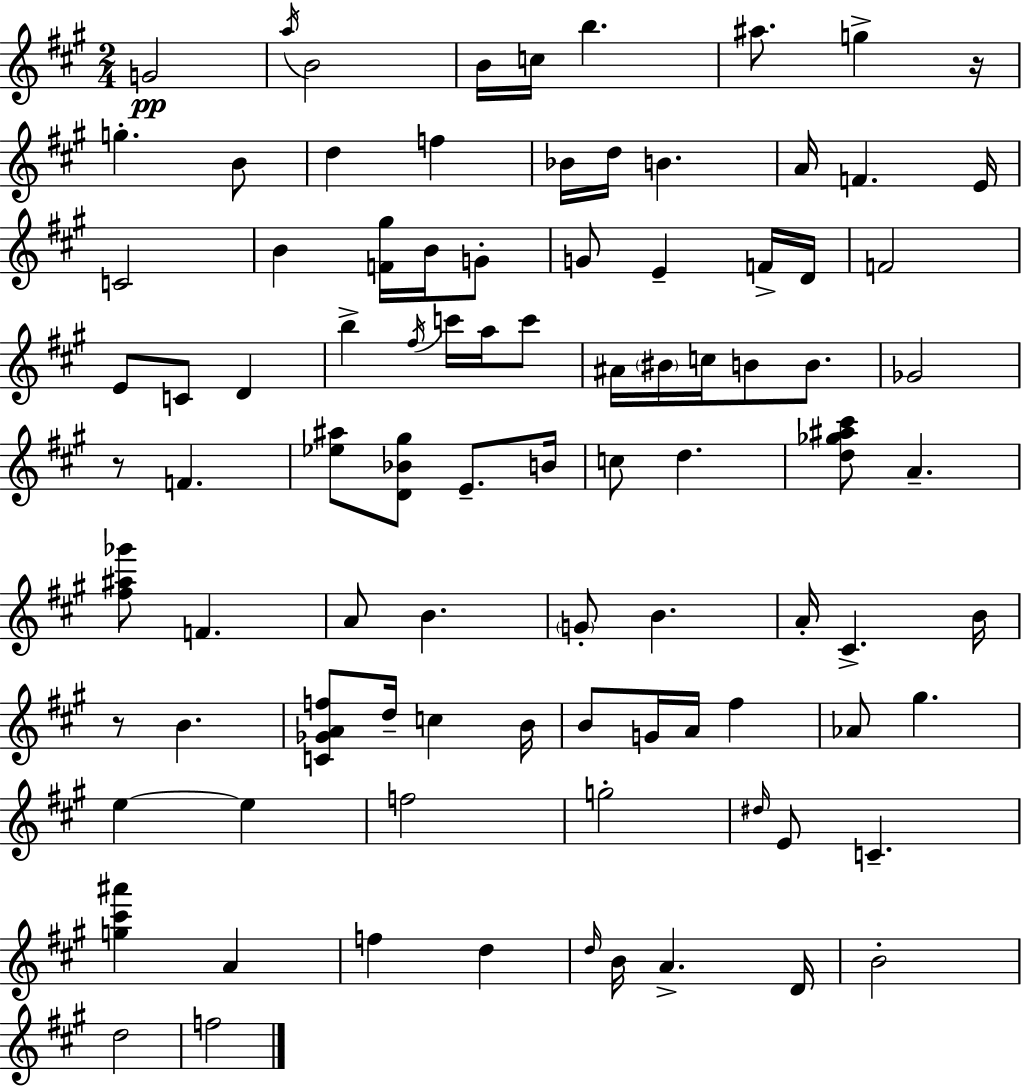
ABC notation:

X:1
T:
M:2/4
L:1/8
K:A
!pp!=G4 | {/a/2} B4 | B/2 =c/2 b3 | ^a3/2 !accent!=g2 z/2 |
.=g3 B | d2 =f2 | _B/2 d/2 =B3 | A/2 =F3 E/2 |
=C4 | B2 [=Fg]/2 B/2 .=G | =G !tenuto!E2 !accent!=F/2 D/2 | =F4 |
E =C D2 | !accent!b2 {/f/2} =c'/2 a/2 =c' | ^A/2 ^B/2 =c/2 =B =B3/2 | _G4 |
z =F3 | [_e^a] [D_Bg] !tenuto!=E3/2 =B/2 | =c d3 | [d_g^ac'] !tenuto!=A3 |
[f^a_g'] =F3 | A B3 | .=G B3 | .A/2 !accent!C3 B/2 |
z B3 | [=C_GA=f] !tenuto!d/2 =c2 B/2 | B =G/2 A/2 f2 | _A g3 |
e2- e2 | =f4 | .=g4 | {^d/2} E !tenuto!=C3 |
[=gc'^a']2 =A2 | =f2 d2 | {d/2} B/2 !accent!A3 D/2 | .B4 |
d4 | =f4 |]